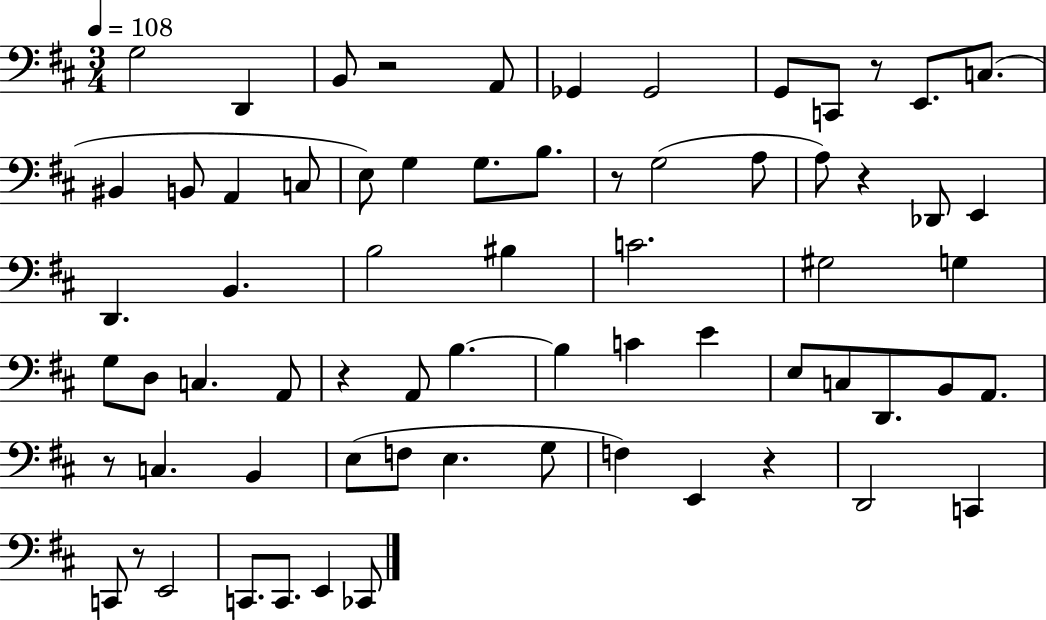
{
  \clef bass
  \numericTimeSignature
  \time 3/4
  \key d \major
  \tempo 4 = 108
  g2 d,4 | b,8 r2 a,8 | ges,4 ges,2 | g,8 c,8 r8 e,8. c8.( | \break bis,4 b,8 a,4 c8 | e8) g4 g8. b8. | r8 g2( a8 | a8) r4 des,8 e,4 | \break d,4. b,4. | b2 bis4 | c'2. | gis2 g4 | \break g8 d8 c4. a,8 | r4 a,8 b4.~ | b4 c'4 e'4 | e8 c8 d,8. b,8 a,8. | \break r8 c4. b,4 | e8( f8 e4. g8 | f4) e,4 r4 | d,2 c,4 | \break c,8 r8 e,2 | c,8. c,8. e,4 ces,8 | \bar "|."
}